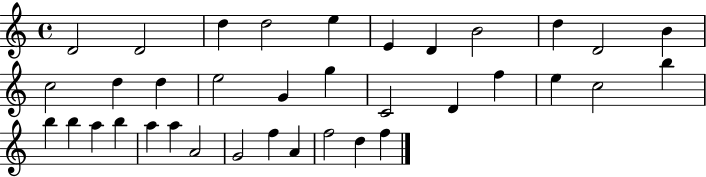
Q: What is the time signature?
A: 4/4